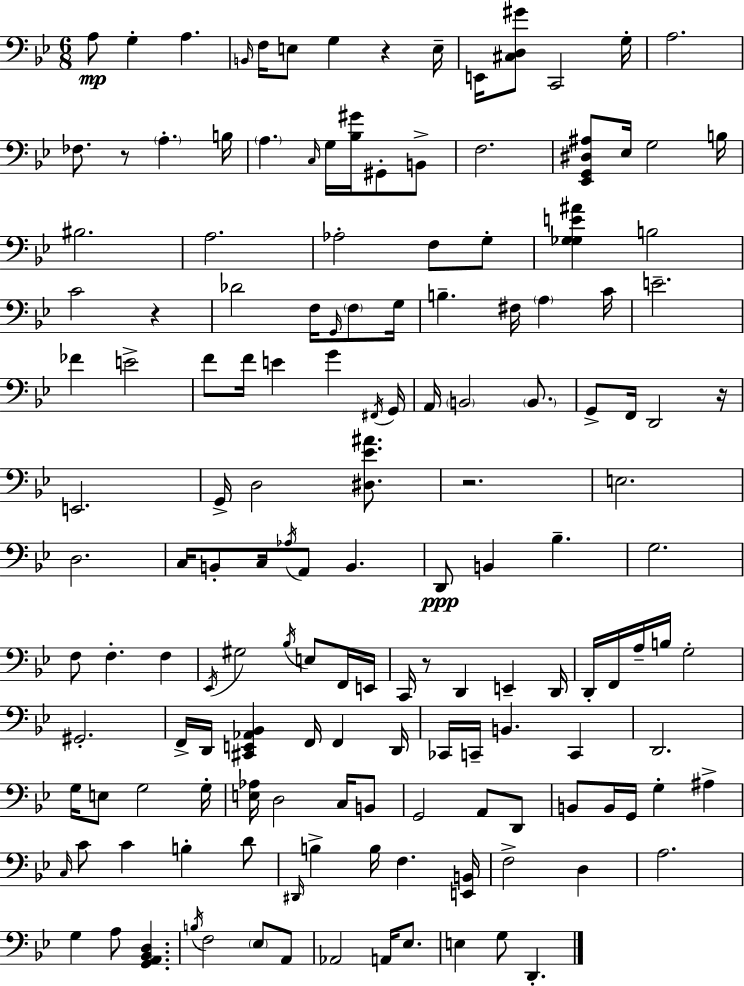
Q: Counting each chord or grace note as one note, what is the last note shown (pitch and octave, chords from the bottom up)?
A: D2